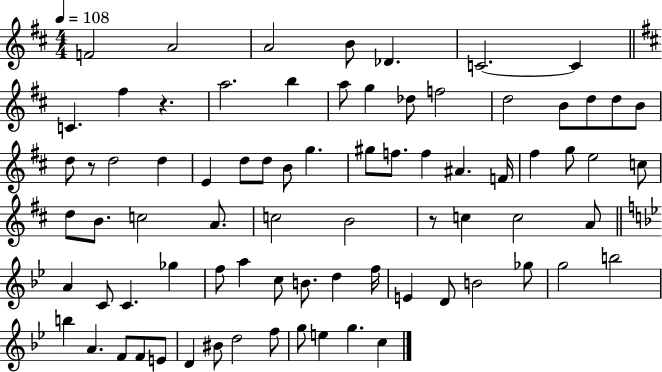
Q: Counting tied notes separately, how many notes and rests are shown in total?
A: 78